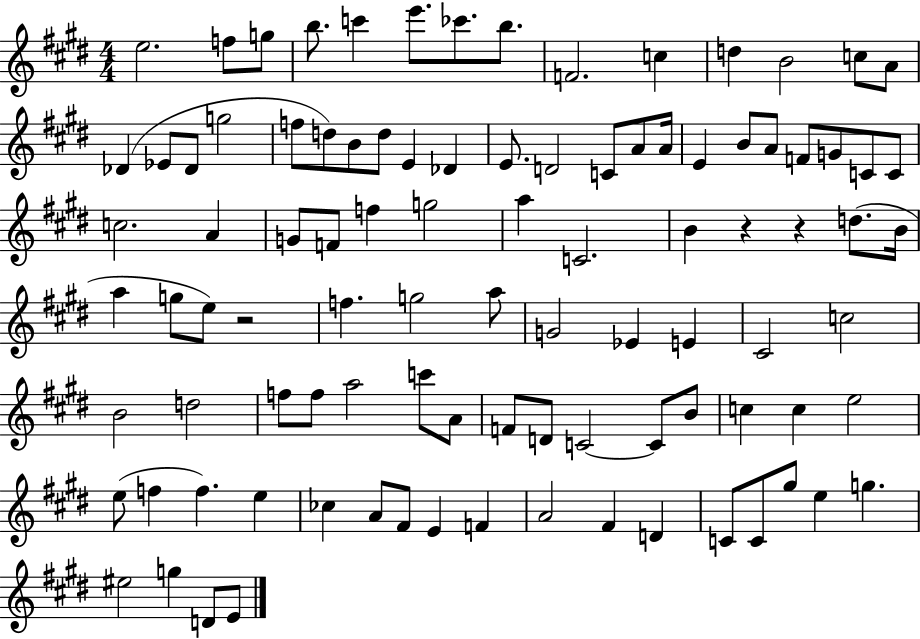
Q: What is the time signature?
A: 4/4